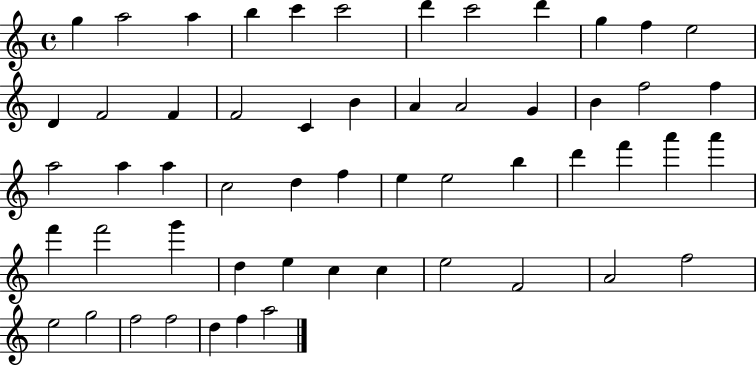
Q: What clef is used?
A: treble